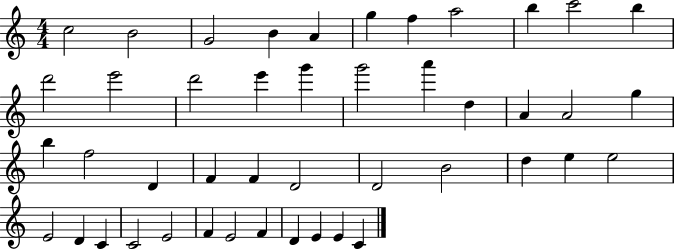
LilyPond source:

{
  \clef treble
  \numericTimeSignature
  \time 4/4
  \key c \major
  c''2 b'2 | g'2 b'4 a'4 | g''4 f''4 a''2 | b''4 c'''2 b''4 | \break d'''2 e'''2 | d'''2 e'''4 g'''4 | g'''2 a'''4 d''4 | a'4 a'2 g''4 | \break b''4 f''2 d'4 | f'4 f'4 d'2 | d'2 b'2 | d''4 e''4 e''2 | \break e'2 d'4 c'4 | c'2 e'2 | f'4 e'2 f'4 | d'4 e'4 e'4 c'4 | \break \bar "|."
}